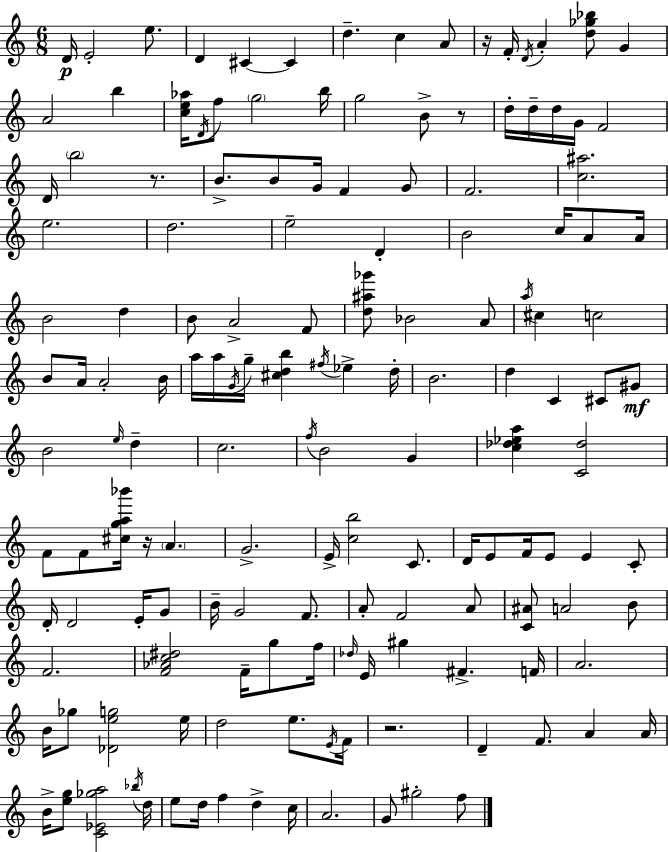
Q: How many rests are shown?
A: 5